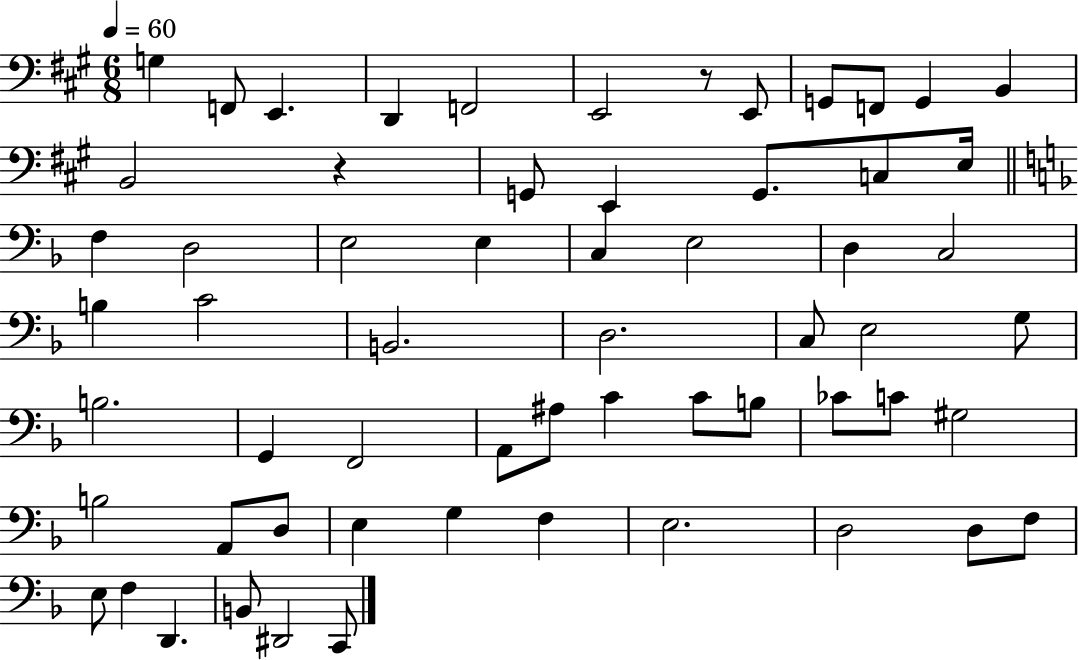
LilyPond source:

{
  \clef bass
  \numericTimeSignature
  \time 6/8
  \key a \major
  \tempo 4 = 60
  g4 f,8 e,4. | d,4 f,2 | e,2 r8 e,8 | g,8 f,8 g,4 b,4 | \break b,2 r4 | g,8 e,4 g,8. c8 e16 | \bar "||" \break \key f \major f4 d2 | e2 e4 | c4 e2 | d4 c2 | \break b4 c'2 | b,2. | d2. | c8 e2 g8 | \break b2. | g,4 f,2 | a,8 ais8 c'4 c'8 b8 | ces'8 c'8 gis2 | \break b2 a,8 d8 | e4 g4 f4 | e2. | d2 d8 f8 | \break e8 f4 d,4. | b,8 dis,2 c,8 | \bar "|."
}